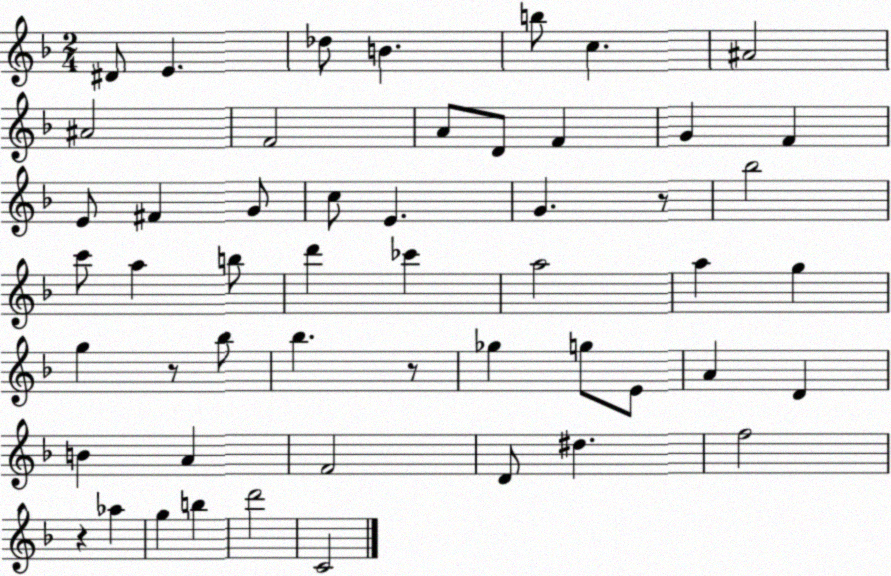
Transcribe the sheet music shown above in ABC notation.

X:1
T:
M:2/4
L:1/8
K:F
^D E3 | _d =B3 | =b c3 | ^A4 |
^A4 | F4 | A D F2 | G2 F2 |
E ^F2 G | c E3 | G3 z | b4 |
c' a2 =b | d'2 _c'2 | a4 | a2 g2 |
g2 z b | b3 z | _g2 =g E | A2 D2 |
=B2 A2 | F4 | D ^d3 | f4 |
z2 _a2 | g2 =b2 | d'4 | C4 |]